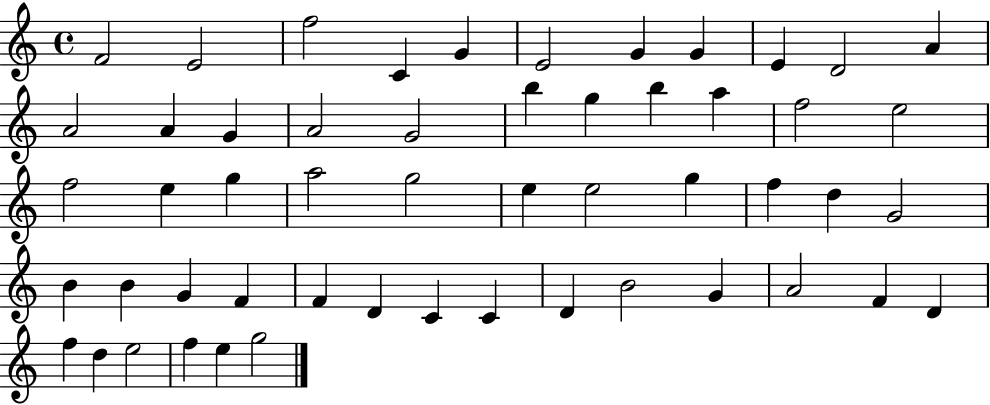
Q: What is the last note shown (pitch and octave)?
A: G5